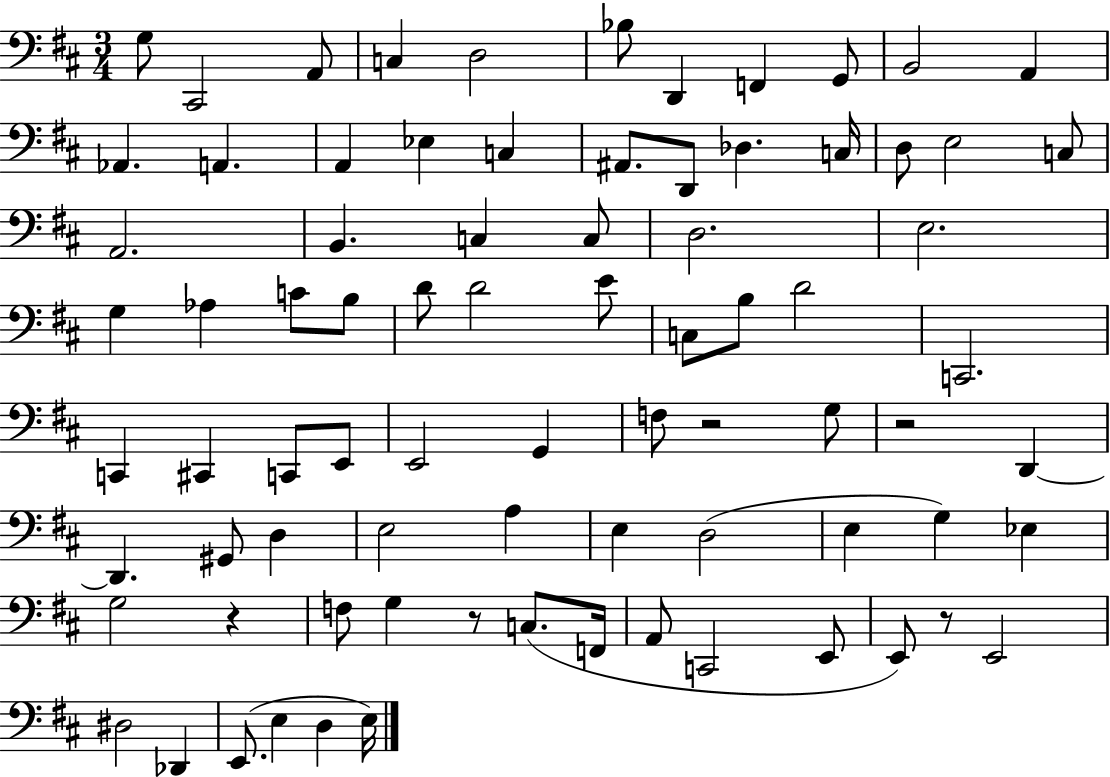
G3/e C#2/h A2/e C3/q D3/h Bb3/e D2/q F2/q G2/e B2/h A2/q Ab2/q. A2/q. A2/q Eb3/q C3/q A#2/e. D2/e Db3/q. C3/s D3/e E3/h C3/e A2/h. B2/q. C3/q C3/e D3/h. E3/h. G3/q Ab3/q C4/e B3/e D4/e D4/h E4/e C3/e B3/e D4/h C2/h. C2/q C#2/q C2/e E2/e E2/h G2/q F3/e R/h G3/e R/h D2/q D2/q. G#2/e D3/q E3/h A3/q E3/q D3/h E3/q G3/q Eb3/q G3/h R/q F3/e G3/q R/e C3/e. F2/s A2/e C2/h E2/e E2/e R/e E2/h D#3/h Db2/q E2/e. E3/q D3/q E3/s